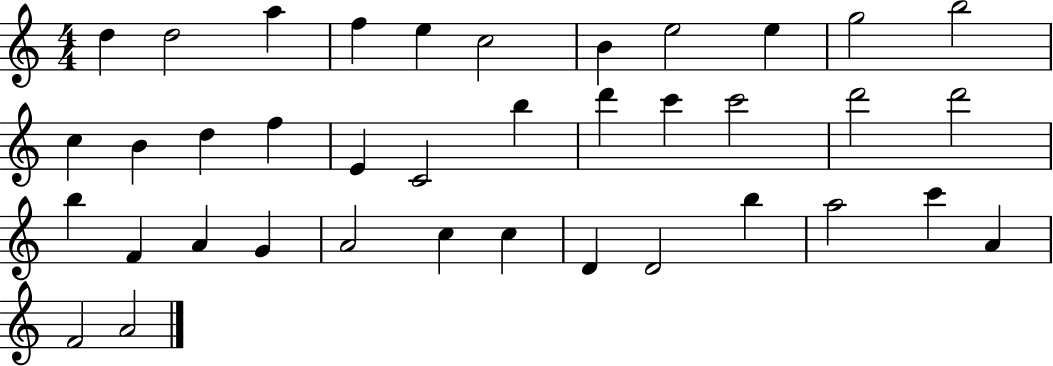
X:1
T:
M:4/4
L:1/8
K:C
d2 d4 a2 | f2 e2 c4 | B2 e4 e2 | g4 b4 |
c2 B2 d2 f2 | E2 C4 b2 | d'2 c'2 c'4 | d'4 d'4 |
b2 F2 A2 G2 | A4 c2 c2 | D2 D4 b2 | a4 c'2 A2 |
F4 A4 |]